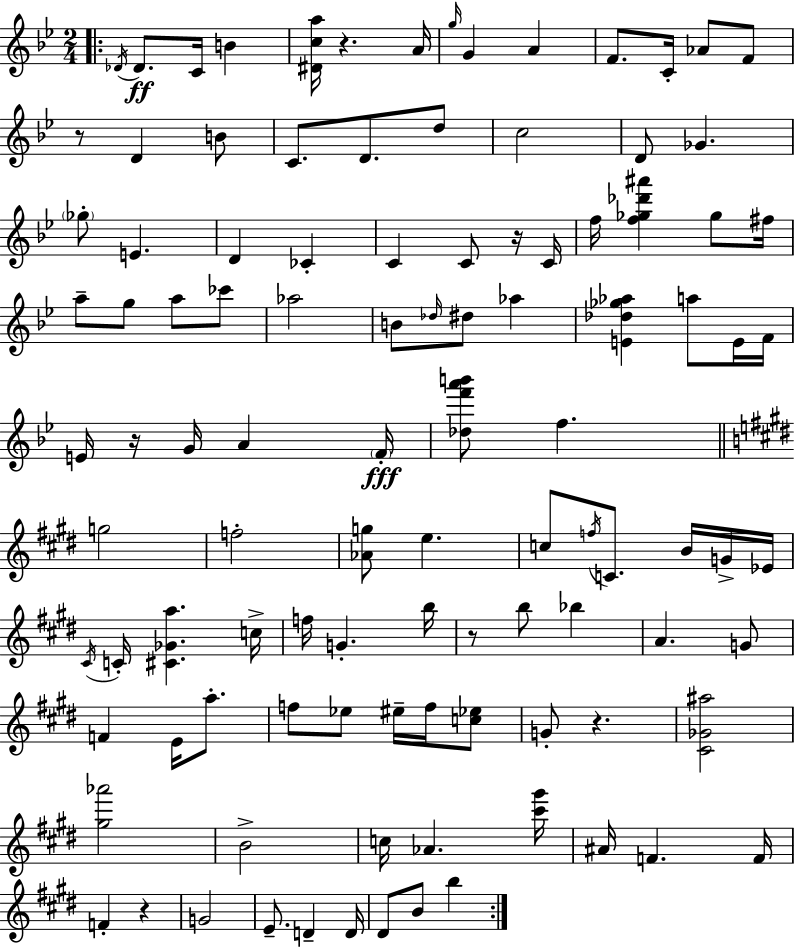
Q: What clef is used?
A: treble